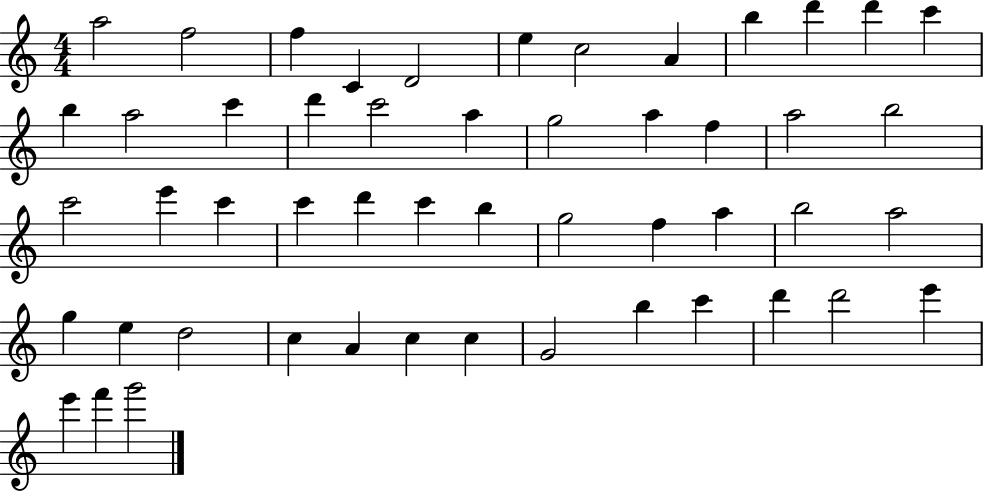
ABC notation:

X:1
T:
M:4/4
L:1/8
K:C
a4 f4 | f2 C2 D4 | e2 c4 A2 | b2 d'2 d'2 c'2 |
b2 a4 c'2 | d'2 c'4 a2 | g4 a2 f2 | a4 b4 |
c'4 e'2 c'2 | c'2 d'2 c'2 b2 | g4 f2 a2 | b4 a4 |
g2 e2 d4 | c2 A2 c2 c2 | G4 b2 c'2 | d'2 d'4 e'2 |
e'2 f'2 g'4 |]